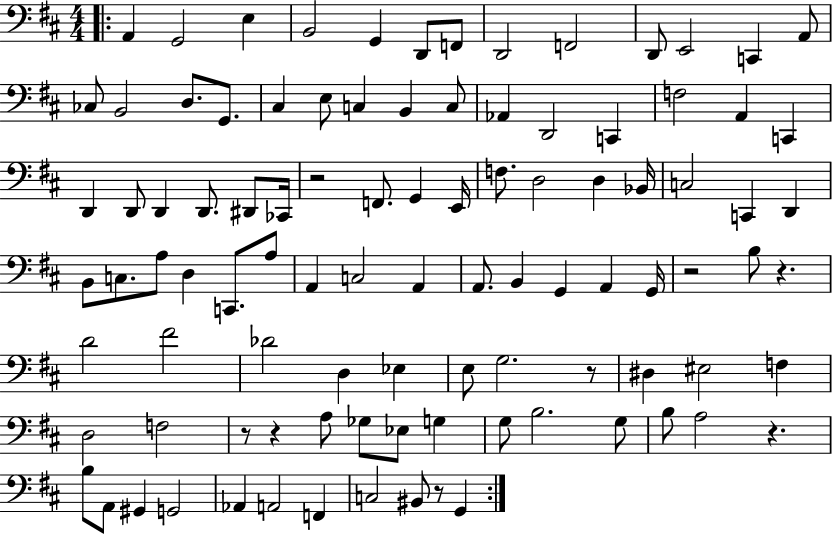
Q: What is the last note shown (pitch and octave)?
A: G2